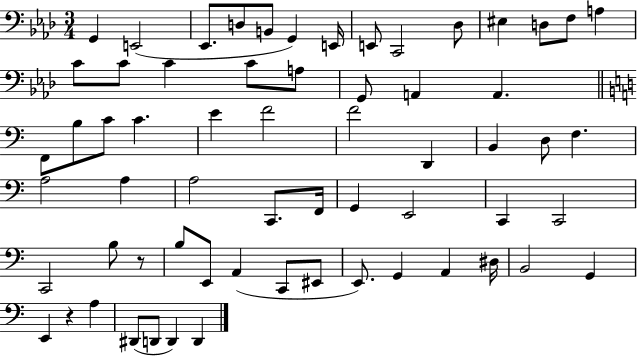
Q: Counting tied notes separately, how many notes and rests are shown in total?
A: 63